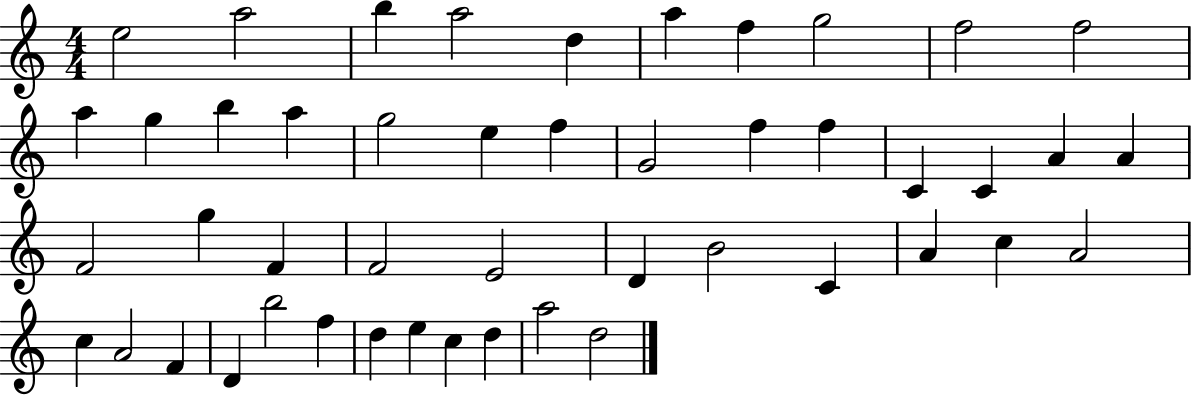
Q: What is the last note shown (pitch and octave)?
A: D5